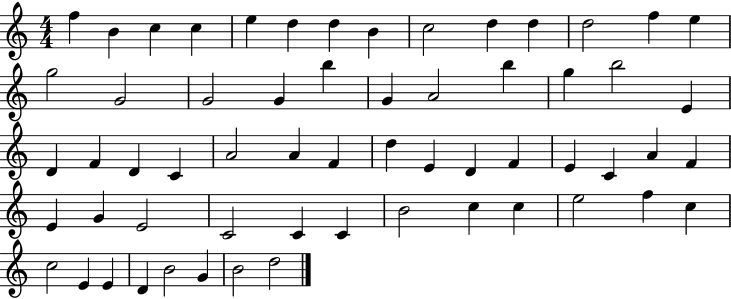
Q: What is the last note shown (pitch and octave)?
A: D5